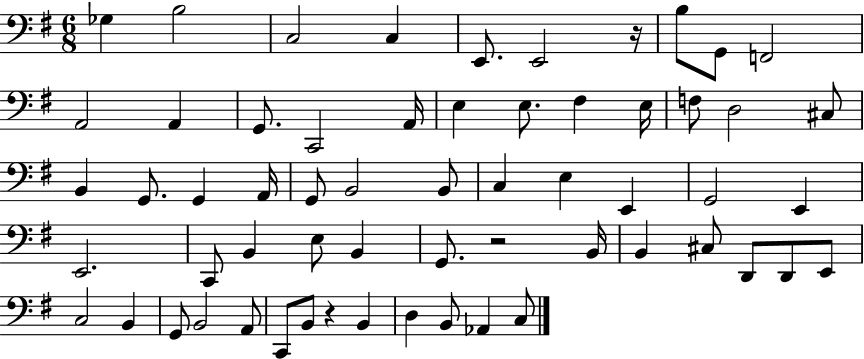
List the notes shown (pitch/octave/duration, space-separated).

Gb3/q B3/h C3/h C3/q E2/e. E2/h R/s B3/e G2/e F2/h A2/h A2/q G2/e. C2/h A2/s E3/q E3/e. F#3/q E3/s F3/e D3/h C#3/e B2/q G2/e. G2/q A2/s G2/e B2/h B2/e C3/q E3/q E2/q G2/h E2/q E2/h. C2/e B2/q E3/e B2/q G2/e. R/h B2/s B2/q C#3/e D2/e D2/e E2/e C3/h B2/q G2/e B2/h A2/e C2/e B2/e R/q B2/q D3/q B2/e Ab2/q C3/e